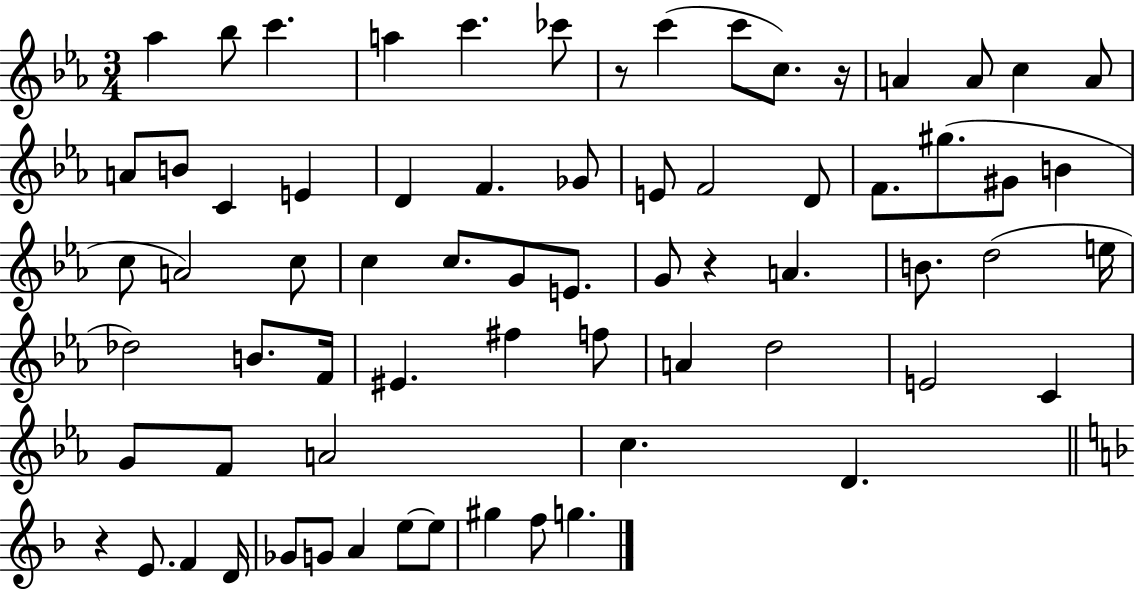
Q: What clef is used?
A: treble